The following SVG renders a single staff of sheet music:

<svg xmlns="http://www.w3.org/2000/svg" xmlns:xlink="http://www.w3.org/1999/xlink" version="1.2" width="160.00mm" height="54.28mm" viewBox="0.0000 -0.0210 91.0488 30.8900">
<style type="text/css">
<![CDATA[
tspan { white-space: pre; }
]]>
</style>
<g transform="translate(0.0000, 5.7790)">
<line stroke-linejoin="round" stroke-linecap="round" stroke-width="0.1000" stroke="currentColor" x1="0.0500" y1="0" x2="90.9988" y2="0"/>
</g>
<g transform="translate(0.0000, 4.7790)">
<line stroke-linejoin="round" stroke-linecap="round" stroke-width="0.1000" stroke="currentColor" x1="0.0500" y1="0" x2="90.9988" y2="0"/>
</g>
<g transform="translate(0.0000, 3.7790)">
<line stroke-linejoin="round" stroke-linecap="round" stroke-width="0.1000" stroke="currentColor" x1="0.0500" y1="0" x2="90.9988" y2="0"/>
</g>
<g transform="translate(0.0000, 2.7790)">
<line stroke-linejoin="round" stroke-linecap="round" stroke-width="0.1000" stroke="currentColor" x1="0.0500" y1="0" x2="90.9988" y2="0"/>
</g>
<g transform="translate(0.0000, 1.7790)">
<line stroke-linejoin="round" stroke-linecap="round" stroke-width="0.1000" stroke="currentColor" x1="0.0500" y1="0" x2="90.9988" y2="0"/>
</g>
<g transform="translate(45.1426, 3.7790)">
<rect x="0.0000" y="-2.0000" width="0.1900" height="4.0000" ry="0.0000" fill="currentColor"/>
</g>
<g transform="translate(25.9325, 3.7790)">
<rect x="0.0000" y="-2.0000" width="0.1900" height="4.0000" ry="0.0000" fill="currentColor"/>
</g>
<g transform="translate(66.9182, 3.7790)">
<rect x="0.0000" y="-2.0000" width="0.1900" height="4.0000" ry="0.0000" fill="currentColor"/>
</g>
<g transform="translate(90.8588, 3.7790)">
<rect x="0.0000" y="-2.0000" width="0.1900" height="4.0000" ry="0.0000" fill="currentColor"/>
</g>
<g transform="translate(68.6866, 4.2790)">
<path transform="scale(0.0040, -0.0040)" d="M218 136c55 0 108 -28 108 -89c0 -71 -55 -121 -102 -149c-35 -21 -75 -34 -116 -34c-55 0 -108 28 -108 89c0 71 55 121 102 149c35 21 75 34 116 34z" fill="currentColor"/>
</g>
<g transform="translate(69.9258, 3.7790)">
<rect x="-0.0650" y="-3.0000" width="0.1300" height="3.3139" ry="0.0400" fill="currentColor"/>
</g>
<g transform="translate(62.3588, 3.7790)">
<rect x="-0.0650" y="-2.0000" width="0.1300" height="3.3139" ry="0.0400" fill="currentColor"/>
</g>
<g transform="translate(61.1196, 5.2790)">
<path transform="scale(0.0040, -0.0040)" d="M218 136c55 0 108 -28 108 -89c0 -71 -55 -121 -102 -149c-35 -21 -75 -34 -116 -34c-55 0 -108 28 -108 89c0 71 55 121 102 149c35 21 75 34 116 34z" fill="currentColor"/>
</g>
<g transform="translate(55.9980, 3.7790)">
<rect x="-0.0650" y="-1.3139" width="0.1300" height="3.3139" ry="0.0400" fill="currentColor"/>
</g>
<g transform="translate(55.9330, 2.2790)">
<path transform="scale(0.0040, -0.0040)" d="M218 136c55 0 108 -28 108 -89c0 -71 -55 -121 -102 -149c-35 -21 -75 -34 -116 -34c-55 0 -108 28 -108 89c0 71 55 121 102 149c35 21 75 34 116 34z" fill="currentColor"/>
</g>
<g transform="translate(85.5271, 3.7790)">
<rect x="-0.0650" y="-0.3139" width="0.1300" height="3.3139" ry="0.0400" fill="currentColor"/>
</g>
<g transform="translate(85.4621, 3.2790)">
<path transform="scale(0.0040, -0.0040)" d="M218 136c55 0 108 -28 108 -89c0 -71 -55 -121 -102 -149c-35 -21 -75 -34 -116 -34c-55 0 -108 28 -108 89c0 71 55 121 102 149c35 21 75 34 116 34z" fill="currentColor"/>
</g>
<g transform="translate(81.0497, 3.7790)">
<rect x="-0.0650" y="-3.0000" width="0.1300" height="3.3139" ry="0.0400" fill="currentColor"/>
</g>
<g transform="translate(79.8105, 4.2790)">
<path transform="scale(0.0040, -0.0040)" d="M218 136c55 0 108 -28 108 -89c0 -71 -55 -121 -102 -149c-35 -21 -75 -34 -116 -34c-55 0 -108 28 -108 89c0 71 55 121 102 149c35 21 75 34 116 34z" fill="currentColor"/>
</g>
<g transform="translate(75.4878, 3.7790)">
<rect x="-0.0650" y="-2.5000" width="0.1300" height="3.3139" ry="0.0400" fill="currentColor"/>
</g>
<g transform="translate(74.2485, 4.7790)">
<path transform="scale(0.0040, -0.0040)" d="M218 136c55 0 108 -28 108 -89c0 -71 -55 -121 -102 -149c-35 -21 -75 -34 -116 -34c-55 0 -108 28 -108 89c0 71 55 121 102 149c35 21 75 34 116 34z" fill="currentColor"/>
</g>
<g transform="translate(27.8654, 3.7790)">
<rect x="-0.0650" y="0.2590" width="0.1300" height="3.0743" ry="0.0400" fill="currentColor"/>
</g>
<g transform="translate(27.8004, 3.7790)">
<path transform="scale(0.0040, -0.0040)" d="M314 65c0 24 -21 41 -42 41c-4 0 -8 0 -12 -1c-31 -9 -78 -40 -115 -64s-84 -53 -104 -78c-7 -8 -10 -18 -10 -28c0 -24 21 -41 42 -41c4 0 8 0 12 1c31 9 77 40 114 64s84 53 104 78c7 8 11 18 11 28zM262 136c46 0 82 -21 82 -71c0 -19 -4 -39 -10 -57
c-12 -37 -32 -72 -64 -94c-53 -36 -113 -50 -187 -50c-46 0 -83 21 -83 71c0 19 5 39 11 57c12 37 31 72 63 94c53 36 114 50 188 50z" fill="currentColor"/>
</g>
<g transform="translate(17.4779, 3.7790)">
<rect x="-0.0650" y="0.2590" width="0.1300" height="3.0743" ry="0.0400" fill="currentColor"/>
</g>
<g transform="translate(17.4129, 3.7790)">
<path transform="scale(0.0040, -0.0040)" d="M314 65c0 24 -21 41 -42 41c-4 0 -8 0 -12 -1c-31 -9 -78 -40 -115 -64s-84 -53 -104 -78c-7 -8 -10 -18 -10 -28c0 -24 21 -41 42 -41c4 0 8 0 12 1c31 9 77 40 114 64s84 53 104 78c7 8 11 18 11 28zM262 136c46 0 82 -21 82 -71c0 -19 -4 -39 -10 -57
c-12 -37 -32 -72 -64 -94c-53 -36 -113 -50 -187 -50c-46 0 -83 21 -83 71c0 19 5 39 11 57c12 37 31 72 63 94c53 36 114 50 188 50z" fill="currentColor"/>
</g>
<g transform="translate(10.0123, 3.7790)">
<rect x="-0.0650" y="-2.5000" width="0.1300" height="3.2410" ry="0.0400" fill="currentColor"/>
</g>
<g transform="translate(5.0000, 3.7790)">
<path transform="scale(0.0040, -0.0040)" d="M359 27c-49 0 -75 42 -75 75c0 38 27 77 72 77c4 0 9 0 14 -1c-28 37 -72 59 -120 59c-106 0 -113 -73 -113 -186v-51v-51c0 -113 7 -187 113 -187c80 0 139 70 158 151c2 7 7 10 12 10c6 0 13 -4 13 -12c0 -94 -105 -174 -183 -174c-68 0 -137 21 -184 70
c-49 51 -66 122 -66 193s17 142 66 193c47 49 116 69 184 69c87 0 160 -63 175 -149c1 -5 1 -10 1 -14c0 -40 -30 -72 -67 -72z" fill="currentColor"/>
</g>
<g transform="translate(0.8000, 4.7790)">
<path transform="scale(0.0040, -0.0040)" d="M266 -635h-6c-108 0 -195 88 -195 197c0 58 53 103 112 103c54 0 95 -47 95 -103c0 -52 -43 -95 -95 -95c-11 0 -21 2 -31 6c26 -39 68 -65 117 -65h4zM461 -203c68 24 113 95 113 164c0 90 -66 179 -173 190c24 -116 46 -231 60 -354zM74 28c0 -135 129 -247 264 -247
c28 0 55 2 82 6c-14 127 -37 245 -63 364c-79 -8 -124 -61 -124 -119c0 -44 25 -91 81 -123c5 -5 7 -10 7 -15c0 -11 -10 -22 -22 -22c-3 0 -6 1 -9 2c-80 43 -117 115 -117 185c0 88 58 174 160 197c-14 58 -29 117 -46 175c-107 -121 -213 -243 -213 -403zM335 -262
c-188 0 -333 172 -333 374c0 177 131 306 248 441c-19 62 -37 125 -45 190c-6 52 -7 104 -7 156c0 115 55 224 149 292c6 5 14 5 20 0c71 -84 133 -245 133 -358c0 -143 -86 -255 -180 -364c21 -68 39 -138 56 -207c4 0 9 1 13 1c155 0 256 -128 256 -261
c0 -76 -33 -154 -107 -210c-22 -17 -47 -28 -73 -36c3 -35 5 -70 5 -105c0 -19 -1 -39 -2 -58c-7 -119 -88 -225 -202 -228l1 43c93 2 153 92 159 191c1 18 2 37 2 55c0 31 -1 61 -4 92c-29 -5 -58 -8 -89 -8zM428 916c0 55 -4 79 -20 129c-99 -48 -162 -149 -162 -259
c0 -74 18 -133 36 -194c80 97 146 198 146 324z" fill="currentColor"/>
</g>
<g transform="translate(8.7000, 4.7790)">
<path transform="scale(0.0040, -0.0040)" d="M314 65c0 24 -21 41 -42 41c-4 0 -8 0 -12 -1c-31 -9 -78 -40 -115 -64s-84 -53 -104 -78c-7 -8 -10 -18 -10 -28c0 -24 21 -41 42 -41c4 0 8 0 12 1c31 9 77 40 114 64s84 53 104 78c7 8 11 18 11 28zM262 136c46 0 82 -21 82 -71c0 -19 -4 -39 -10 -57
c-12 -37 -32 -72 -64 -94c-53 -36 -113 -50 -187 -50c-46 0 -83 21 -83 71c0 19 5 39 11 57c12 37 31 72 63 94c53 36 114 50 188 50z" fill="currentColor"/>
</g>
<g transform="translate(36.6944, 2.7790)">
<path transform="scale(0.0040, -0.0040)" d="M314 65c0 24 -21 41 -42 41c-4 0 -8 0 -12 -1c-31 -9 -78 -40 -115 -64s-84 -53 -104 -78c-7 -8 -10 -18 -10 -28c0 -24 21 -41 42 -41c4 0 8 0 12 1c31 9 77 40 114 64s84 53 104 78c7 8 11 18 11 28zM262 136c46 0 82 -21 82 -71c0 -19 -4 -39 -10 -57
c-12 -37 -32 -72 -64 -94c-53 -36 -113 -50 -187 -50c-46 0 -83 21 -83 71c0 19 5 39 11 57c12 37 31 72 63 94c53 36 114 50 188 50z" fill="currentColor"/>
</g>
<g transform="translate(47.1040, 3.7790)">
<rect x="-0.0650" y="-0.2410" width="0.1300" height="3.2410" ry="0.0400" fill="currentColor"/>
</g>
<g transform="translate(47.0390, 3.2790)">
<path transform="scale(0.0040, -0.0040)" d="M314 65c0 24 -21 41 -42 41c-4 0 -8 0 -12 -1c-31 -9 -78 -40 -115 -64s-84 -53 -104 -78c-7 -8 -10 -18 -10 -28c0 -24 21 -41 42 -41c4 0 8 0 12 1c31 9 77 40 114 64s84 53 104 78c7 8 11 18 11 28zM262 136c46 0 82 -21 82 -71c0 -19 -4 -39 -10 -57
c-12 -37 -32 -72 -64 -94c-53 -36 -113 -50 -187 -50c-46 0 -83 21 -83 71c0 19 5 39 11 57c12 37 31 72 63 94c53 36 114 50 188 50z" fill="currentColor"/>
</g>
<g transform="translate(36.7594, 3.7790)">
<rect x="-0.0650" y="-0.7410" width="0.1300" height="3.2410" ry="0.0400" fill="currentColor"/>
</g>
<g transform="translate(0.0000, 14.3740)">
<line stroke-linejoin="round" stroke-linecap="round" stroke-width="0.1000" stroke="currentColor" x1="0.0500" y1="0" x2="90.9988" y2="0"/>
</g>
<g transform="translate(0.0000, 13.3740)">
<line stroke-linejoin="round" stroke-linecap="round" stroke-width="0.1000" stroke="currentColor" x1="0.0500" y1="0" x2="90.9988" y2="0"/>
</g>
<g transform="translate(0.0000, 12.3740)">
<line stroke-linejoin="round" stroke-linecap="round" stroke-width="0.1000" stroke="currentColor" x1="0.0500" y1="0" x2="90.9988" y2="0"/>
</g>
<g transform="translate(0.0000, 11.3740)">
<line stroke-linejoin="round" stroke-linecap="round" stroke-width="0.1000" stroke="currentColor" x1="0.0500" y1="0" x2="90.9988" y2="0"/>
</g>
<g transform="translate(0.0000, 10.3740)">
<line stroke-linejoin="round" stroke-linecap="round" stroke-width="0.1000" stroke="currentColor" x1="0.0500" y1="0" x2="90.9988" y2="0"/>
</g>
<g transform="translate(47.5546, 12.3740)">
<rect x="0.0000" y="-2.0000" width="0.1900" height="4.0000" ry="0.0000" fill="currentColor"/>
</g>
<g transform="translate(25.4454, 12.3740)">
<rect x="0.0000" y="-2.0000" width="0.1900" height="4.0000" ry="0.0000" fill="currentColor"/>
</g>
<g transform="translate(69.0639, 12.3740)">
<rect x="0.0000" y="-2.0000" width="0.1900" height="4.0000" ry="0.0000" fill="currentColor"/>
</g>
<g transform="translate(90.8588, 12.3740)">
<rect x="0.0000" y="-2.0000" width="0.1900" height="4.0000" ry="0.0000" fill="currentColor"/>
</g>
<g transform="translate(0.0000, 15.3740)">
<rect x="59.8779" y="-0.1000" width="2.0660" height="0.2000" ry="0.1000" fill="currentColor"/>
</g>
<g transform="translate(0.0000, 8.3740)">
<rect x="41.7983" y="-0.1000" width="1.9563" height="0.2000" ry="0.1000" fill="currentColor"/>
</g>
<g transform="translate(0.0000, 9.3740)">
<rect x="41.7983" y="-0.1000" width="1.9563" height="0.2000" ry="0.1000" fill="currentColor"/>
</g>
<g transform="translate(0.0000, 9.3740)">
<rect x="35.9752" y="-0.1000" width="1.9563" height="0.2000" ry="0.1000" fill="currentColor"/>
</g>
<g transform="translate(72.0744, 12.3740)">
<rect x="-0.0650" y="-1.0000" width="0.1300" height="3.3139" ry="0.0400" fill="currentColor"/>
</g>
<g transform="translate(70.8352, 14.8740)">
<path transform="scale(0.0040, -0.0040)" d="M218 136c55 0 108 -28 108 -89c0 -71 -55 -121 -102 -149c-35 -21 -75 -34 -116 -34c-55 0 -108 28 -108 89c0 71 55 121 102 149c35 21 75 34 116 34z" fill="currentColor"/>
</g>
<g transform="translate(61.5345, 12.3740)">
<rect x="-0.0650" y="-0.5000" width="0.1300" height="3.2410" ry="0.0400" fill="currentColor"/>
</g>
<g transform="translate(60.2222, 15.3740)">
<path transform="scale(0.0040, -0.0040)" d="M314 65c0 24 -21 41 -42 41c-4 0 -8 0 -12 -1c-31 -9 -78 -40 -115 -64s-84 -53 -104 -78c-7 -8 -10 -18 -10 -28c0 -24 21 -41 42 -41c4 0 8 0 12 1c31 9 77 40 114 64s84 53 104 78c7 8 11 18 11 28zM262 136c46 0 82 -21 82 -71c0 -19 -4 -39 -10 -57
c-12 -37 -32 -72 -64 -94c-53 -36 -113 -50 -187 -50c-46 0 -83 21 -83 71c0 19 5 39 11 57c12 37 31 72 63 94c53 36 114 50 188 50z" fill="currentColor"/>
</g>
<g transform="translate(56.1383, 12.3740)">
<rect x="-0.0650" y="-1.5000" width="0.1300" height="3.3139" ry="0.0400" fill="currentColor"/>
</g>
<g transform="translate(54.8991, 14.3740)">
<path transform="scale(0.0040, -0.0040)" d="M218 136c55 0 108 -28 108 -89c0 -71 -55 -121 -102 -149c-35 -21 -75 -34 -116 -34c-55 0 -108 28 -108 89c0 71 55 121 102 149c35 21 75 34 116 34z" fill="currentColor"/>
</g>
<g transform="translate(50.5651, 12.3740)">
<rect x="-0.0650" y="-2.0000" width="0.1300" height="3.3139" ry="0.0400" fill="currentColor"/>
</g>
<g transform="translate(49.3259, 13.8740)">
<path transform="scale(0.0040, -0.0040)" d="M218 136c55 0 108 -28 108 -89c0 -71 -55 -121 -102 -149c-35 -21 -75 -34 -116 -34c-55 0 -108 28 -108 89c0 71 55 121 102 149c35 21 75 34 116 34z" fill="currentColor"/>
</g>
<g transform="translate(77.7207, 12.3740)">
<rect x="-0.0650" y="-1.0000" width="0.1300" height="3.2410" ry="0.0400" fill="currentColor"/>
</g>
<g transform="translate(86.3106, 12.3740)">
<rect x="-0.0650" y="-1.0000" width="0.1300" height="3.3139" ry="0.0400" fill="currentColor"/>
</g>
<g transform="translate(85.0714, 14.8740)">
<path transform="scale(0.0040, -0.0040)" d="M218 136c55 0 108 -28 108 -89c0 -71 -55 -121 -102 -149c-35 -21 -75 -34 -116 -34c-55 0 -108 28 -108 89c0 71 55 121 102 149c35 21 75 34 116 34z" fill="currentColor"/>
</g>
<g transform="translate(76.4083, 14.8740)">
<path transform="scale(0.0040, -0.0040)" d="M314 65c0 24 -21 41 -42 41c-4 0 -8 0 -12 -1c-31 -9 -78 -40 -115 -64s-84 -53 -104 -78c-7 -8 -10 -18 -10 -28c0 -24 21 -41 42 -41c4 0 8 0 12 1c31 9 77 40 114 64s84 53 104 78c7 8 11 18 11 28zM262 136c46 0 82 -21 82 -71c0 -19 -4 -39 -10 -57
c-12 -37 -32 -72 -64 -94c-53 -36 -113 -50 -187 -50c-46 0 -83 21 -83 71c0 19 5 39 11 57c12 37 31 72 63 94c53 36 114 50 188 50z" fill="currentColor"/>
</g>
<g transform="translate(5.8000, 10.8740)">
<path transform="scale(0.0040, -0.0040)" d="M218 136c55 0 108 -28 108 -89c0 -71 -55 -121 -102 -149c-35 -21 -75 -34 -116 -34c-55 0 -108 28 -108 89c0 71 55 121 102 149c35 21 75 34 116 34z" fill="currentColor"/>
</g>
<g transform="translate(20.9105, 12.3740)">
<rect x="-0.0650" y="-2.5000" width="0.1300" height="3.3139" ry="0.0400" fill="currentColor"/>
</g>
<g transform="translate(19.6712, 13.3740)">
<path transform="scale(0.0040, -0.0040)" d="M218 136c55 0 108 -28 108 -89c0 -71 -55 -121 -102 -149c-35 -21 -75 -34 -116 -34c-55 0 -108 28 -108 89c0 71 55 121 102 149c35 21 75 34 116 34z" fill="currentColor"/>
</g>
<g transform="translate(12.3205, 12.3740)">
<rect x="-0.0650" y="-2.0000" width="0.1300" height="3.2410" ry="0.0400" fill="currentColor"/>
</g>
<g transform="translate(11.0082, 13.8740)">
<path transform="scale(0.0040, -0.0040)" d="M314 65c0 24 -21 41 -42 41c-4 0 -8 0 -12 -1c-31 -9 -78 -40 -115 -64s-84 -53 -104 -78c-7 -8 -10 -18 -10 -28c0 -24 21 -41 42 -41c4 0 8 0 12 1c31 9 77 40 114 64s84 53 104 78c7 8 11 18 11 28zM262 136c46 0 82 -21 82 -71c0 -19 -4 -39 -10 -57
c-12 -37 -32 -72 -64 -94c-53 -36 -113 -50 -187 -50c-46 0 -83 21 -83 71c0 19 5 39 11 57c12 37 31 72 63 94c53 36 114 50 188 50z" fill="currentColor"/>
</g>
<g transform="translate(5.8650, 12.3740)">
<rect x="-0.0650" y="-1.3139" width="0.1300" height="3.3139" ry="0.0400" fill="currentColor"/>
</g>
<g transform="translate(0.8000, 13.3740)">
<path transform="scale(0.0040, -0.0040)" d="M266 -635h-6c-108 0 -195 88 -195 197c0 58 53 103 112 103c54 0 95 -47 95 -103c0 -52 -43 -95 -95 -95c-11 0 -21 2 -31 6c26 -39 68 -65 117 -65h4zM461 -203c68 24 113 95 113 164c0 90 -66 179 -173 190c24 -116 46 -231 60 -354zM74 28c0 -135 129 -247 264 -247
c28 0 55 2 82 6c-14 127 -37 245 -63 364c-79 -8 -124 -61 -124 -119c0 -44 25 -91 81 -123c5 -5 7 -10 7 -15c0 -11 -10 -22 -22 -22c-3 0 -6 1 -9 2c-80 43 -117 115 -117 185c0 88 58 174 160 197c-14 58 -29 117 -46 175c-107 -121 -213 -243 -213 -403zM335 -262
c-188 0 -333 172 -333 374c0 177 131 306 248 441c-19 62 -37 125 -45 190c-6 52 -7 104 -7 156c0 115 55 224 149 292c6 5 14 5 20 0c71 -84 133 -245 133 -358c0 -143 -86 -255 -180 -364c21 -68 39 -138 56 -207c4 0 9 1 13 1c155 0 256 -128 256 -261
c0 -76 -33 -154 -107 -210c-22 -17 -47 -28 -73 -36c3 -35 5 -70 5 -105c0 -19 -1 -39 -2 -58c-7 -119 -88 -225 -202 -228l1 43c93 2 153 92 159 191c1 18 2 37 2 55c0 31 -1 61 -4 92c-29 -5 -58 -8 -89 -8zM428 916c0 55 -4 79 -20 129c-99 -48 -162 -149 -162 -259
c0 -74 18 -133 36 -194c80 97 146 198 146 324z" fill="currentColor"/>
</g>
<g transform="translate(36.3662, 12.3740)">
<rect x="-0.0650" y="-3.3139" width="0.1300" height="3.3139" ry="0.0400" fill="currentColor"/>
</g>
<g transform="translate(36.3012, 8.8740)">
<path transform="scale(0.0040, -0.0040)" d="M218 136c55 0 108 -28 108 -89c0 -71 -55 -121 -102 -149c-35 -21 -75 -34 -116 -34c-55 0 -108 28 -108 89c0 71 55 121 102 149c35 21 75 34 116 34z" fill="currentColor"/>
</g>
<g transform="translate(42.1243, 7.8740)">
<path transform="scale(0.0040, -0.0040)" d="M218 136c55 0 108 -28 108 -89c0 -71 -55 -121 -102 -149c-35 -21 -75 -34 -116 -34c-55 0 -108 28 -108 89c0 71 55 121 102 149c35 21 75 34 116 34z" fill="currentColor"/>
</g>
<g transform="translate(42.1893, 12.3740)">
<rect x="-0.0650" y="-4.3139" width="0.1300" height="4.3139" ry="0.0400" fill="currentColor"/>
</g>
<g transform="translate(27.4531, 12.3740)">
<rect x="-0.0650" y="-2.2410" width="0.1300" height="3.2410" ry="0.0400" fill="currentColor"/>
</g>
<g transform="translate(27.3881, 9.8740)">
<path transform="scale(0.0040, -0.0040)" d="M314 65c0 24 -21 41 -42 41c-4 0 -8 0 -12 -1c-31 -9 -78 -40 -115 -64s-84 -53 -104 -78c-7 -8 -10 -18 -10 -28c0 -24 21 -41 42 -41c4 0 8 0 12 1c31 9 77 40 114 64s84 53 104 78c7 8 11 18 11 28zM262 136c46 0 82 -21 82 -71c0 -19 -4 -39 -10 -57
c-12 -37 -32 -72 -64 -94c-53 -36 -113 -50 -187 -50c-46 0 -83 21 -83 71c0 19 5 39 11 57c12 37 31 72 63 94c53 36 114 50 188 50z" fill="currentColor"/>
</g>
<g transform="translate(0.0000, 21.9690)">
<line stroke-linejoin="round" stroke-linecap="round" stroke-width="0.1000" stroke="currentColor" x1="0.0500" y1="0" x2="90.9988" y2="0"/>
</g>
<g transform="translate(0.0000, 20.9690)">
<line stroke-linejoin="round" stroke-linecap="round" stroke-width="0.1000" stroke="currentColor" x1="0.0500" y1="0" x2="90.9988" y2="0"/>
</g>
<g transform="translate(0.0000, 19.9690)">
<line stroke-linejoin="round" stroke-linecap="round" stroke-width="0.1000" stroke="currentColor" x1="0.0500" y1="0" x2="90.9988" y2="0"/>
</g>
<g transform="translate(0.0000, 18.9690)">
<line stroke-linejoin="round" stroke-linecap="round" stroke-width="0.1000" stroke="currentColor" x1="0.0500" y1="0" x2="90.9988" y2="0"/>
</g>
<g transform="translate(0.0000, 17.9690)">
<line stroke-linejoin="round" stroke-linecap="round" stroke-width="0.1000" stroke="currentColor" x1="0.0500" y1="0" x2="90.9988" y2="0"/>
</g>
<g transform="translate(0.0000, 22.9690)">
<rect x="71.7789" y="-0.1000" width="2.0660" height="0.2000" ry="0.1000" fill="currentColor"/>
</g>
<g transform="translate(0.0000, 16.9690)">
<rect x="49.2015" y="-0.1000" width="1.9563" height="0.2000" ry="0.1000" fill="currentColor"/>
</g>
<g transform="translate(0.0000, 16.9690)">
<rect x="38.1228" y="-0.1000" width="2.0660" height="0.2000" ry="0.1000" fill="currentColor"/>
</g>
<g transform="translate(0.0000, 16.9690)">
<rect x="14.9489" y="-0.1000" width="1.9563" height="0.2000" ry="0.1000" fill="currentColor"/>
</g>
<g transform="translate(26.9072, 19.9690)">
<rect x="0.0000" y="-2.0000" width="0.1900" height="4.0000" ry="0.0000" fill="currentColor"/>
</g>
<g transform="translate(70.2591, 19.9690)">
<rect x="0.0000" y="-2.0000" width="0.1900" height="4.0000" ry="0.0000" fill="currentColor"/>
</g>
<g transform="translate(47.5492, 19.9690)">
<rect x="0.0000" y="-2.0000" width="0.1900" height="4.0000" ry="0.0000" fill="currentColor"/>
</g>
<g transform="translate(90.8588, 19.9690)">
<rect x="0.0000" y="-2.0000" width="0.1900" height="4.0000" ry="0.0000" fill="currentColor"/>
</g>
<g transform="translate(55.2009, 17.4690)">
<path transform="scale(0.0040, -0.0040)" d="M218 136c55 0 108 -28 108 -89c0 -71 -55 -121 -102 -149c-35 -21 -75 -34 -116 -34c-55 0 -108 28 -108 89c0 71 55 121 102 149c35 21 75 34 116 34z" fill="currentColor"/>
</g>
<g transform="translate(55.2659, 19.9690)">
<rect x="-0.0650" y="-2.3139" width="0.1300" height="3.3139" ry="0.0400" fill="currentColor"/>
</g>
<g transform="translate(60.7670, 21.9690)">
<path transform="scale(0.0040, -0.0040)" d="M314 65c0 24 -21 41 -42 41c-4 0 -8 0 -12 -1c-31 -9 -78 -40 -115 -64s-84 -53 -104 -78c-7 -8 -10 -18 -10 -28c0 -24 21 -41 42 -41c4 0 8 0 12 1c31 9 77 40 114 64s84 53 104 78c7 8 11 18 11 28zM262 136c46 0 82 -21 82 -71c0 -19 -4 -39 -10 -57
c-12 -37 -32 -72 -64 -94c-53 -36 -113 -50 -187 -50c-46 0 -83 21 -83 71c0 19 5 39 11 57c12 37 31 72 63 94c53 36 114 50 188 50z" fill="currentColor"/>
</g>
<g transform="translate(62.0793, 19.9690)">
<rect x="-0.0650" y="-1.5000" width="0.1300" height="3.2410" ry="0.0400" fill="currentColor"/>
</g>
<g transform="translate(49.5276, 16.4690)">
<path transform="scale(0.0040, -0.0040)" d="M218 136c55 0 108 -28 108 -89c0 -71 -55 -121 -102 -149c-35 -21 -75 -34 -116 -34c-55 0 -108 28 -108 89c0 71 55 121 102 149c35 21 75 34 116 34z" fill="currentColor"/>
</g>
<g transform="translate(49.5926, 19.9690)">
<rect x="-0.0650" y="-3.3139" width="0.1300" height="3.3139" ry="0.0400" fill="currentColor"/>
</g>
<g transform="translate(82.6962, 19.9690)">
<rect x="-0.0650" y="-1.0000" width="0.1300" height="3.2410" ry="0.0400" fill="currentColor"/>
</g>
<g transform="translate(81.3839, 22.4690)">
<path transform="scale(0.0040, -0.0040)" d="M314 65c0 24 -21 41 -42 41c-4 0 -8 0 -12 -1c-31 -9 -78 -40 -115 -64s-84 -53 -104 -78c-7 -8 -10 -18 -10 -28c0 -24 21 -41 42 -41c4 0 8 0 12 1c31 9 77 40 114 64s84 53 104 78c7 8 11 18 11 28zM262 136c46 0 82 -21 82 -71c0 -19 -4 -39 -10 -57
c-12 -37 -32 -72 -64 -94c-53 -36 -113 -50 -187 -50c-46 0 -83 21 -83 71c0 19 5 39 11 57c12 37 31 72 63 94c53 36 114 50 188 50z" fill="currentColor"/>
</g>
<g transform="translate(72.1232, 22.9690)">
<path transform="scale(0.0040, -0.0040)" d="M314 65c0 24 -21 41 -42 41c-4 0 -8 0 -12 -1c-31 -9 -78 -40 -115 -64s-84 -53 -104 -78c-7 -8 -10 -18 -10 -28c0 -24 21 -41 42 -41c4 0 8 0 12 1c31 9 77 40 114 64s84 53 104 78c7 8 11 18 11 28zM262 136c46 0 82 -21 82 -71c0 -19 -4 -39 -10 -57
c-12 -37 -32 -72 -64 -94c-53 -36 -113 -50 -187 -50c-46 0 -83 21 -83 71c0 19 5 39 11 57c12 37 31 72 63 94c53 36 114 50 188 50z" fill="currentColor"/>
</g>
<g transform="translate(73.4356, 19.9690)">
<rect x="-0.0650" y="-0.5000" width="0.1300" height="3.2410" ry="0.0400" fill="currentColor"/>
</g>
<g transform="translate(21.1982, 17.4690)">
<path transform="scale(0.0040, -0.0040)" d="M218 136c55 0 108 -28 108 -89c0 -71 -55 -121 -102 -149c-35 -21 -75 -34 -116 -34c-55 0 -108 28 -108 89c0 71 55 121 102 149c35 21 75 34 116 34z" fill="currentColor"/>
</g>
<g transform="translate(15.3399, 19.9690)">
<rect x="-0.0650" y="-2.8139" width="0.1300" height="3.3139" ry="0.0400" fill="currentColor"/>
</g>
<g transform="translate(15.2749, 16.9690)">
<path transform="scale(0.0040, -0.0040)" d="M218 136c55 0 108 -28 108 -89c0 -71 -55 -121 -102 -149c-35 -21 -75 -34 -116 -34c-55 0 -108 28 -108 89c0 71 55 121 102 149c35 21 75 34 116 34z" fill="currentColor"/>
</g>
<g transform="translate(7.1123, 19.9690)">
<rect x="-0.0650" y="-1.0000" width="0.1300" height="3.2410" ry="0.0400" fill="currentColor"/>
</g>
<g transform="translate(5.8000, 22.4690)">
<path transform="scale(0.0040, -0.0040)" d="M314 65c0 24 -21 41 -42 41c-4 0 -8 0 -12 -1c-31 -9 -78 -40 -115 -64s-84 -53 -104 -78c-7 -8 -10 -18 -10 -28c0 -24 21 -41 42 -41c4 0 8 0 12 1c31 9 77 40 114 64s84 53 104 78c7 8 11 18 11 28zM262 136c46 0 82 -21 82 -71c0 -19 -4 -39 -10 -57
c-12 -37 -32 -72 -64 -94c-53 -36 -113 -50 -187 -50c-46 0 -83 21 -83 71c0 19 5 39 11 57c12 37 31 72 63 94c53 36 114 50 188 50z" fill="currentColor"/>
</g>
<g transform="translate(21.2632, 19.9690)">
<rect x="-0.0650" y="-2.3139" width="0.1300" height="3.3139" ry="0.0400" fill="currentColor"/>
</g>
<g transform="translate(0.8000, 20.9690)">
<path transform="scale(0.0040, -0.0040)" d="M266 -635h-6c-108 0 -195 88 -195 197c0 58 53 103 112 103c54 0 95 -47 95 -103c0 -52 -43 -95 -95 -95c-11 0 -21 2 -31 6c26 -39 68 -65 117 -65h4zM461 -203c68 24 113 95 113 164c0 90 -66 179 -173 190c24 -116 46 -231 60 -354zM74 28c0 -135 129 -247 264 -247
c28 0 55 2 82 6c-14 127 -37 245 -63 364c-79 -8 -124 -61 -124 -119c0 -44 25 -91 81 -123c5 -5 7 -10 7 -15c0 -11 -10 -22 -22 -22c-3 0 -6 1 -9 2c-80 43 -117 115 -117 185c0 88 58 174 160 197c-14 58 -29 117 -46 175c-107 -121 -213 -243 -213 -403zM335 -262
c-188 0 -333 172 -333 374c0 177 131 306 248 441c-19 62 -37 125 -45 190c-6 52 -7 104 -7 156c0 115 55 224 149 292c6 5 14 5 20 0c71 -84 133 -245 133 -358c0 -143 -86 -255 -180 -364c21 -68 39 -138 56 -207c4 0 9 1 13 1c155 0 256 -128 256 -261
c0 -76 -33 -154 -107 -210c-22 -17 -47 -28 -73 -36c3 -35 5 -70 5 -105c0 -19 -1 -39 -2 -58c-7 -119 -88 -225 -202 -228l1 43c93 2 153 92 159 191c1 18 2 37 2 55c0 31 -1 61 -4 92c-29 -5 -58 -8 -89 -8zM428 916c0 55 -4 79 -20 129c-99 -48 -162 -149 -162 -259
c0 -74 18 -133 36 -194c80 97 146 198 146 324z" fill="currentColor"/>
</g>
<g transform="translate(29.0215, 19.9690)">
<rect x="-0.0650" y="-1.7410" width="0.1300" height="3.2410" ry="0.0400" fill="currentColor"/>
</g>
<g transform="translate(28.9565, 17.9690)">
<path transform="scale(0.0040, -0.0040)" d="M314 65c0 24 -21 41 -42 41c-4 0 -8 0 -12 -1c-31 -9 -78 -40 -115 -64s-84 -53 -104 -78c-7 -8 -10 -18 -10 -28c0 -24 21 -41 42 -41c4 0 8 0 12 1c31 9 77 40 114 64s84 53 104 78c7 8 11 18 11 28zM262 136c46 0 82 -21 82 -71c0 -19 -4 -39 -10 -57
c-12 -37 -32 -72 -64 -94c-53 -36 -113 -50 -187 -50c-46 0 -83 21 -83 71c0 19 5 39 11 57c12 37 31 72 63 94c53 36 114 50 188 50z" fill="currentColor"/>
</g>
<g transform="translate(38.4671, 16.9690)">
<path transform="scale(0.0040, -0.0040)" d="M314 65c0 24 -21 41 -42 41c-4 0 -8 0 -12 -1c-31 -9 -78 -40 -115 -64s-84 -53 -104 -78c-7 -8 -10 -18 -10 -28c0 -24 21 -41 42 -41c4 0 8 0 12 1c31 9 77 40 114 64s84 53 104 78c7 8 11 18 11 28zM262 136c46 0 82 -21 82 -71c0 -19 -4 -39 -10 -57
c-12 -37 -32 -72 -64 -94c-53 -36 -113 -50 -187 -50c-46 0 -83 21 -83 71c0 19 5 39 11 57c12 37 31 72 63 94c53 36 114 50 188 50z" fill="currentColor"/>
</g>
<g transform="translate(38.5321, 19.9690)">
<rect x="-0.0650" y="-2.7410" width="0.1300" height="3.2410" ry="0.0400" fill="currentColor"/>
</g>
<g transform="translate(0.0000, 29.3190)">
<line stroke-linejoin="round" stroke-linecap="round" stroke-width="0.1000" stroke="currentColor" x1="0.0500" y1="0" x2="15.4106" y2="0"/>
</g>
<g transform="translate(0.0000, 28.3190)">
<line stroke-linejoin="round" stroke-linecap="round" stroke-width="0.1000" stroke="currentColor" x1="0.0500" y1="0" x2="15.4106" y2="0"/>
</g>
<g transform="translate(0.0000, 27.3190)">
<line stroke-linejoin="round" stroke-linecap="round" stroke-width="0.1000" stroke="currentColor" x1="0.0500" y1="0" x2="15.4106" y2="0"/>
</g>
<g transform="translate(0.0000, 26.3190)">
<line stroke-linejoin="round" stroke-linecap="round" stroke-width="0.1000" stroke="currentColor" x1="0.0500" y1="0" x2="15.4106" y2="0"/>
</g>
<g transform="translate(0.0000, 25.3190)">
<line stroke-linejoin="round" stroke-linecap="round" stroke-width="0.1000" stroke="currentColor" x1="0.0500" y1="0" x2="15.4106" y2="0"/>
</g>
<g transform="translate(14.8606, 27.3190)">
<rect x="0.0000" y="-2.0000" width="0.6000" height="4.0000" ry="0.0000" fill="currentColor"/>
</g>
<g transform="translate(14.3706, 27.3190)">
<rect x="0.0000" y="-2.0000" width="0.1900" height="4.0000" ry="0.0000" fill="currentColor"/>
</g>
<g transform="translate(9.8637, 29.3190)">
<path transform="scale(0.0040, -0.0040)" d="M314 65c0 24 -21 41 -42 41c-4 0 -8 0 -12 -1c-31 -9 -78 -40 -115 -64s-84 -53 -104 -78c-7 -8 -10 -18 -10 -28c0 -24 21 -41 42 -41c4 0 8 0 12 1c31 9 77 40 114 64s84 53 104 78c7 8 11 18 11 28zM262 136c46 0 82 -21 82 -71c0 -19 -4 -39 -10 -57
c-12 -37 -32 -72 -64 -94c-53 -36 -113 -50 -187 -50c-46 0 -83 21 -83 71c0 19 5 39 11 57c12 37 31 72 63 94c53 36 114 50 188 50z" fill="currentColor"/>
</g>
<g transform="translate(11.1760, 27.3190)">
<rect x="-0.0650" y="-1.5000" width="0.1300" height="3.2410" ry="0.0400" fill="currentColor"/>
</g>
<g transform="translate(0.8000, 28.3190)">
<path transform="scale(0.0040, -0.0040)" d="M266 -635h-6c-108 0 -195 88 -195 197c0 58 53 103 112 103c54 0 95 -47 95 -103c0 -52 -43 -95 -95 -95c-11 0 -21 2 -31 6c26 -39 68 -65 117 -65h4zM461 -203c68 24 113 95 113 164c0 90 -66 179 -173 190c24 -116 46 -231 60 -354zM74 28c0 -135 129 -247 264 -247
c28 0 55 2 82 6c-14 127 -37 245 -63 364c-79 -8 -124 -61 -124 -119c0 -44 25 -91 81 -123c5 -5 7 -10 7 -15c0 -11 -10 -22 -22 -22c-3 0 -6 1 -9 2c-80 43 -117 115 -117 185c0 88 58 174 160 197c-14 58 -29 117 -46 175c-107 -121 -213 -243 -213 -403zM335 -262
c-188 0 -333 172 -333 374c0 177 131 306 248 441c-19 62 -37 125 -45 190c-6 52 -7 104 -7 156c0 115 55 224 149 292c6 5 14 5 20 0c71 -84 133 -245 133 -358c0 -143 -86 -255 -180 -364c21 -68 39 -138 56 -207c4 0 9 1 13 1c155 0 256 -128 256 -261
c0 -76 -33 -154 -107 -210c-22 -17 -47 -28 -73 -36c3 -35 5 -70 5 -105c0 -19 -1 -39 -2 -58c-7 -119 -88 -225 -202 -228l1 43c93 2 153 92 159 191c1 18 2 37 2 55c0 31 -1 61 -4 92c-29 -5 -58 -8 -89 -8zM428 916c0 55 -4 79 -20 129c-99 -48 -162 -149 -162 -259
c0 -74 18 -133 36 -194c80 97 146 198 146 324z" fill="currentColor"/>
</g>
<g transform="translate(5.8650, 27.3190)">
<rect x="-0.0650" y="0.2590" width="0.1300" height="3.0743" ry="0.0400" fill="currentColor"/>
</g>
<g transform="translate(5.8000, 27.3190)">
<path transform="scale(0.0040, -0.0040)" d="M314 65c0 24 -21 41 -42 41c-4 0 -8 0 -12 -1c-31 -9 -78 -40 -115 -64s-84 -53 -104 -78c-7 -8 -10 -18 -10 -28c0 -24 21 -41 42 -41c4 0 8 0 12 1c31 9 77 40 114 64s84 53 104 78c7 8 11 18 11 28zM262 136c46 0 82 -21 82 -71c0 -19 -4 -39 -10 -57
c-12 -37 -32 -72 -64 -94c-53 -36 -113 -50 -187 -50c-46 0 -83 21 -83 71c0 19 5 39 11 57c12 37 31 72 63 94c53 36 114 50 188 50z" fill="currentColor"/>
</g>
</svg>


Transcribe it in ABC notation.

X:1
T:
M:C
L:1/8
K:C
G4 B4 | B4 d4 | c4 e2 F2 | A2 G2 A2 c2 |
e2 F4 G2 | g4 b2 d'2 | F2 E2 C4 | D2 D4 D2 |
D4 a2 g2 | f4 a4 | b2 g2 E4 | C4 D4 |
B4 E4 |]